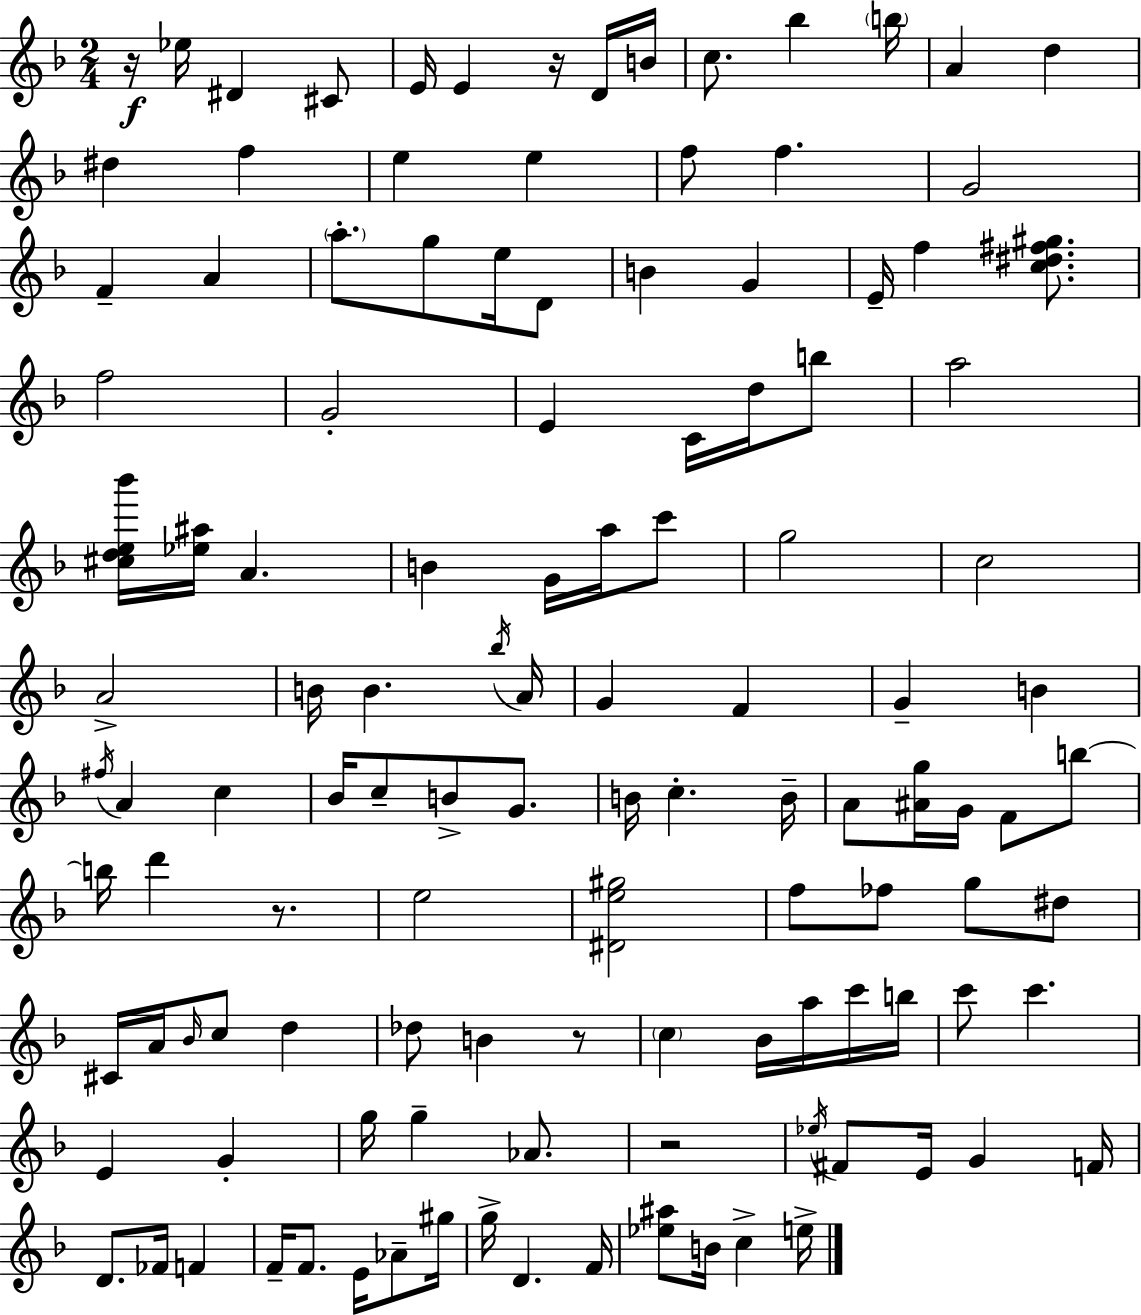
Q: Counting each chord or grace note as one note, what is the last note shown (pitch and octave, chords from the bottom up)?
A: E5